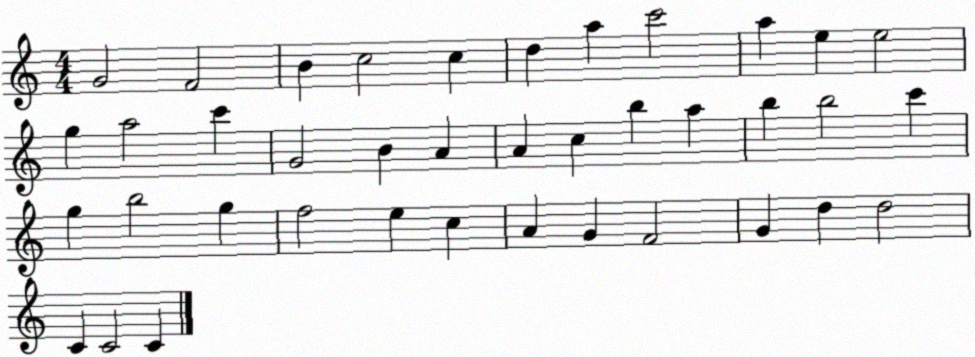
X:1
T:
M:4/4
L:1/8
K:C
G4 F4 | B2 c4 c2 | d2 a2 c'4 | a2 e2 e4 |
g2 a4 c'2 | G4 B2 A2 | A2 c2 b2 a2 | b2 b4 c'2 |
g2 b4 g2 | f4 e2 c2 | A2 G2 F4 | G2 d2 d4 |
C2 C4 C2 |]